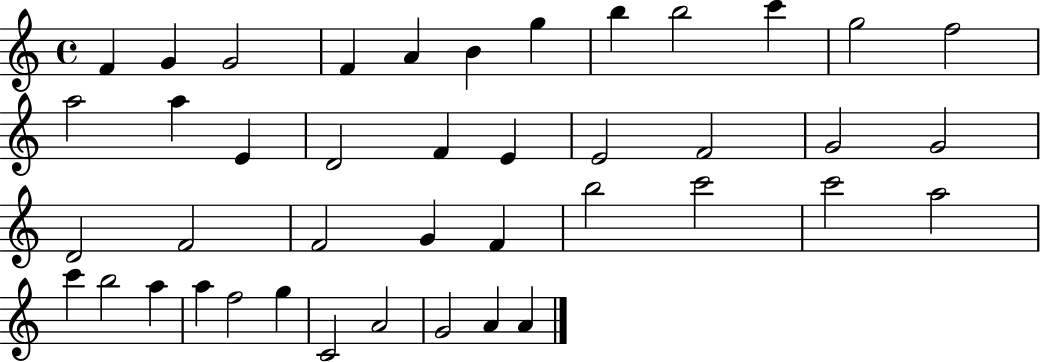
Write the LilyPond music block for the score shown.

{
  \clef treble
  \time 4/4
  \defaultTimeSignature
  \key c \major
  f'4 g'4 g'2 | f'4 a'4 b'4 g''4 | b''4 b''2 c'''4 | g''2 f''2 | \break a''2 a''4 e'4 | d'2 f'4 e'4 | e'2 f'2 | g'2 g'2 | \break d'2 f'2 | f'2 g'4 f'4 | b''2 c'''2 | c'''2 a''2 | \break c'''4 b''2 a''4 | a''4 f''2 g''4 | c'2 a'2 | g'2 a'4 a'4 | \break \bar "|."
}